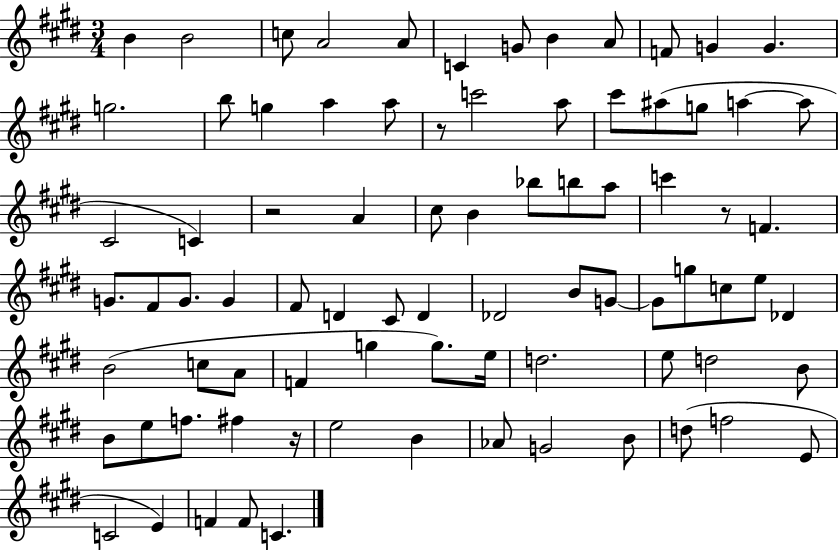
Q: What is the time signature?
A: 3/4